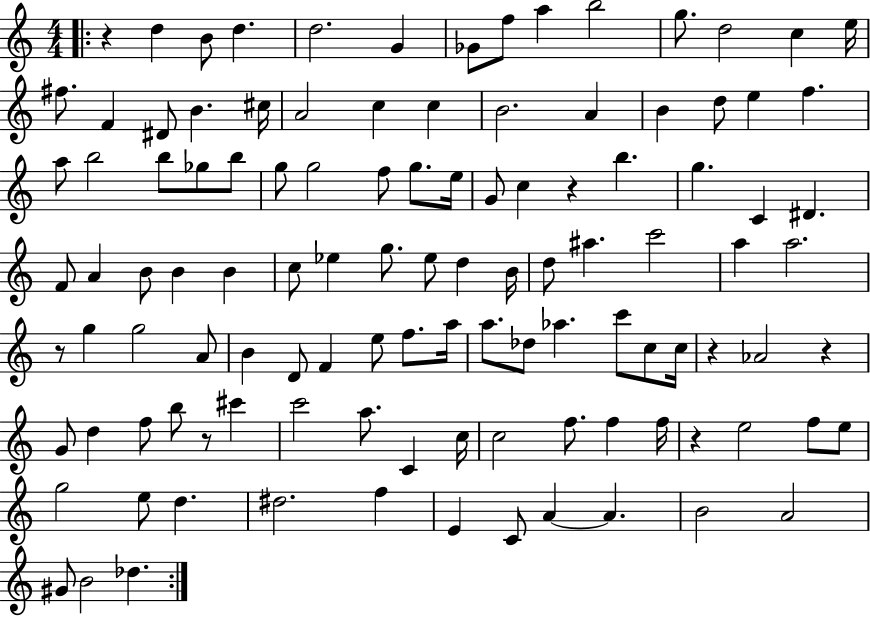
R/q D5/q B4/e D5/q. D5/h. G4/q Gb4/e F5/e A5/q B5/h G5/e. D5/h C5/q E5/s F#5/e. F4/q D#4/e B4/q. C#5/s A4/h C5/q C5/q B4/h. A4/q B4/q D5/e E5/q F5/q. A5/e B5/h B5/e Gb5/e B5/e G5/e G5/h F5/e G5/e. E5/s G4/e C5/q R/q B5/q. G5/q. C4/q D#4/q. F4/e A4/q B4/e B4/q B4/q C5/e Eb5/q G5/e. Eb5/e D5/q B4/s D5/e A#5/q. C6/h A5/q A5/h. R/e G5/q G5/h A4/e B4/q D4/e F4/q E5/e F5/e. A5/s A5/e. Db5/e Ab5/q. C6/e C5/e C5/s R/q Ab4/h R/q G4/e D5/q F5/e B5/e R/e C#6/q C6/h A5/e. C4/q C5/s C5/h F5/e. F5/q F5/s R/q E5/h F5/e E5/e G5/h E5/e D5/q. D#5/h. F5/q E4/q C4/e A4/q A4/q. B4/h A4/h G#4/e B4/h Db5/q.